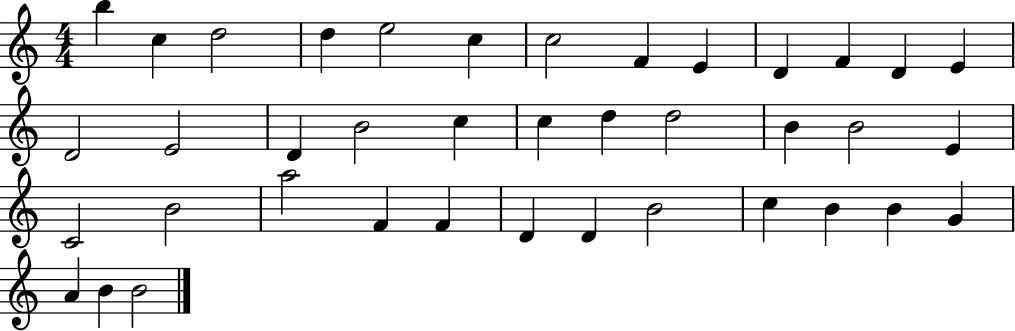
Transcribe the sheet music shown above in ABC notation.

X:1
T:
M:4/4
L:1/8
K:C
b2 c2 d4 | d2 e4 c2 | c4 F2 E2 | D2 F2 D2 E2 |
D4 E4 | D2 B4 c2 | c2 d2 d4 | B2 B4 E2 |
C4 B4 | a4 F2 F2 | D2 D2 B4 | c2 B2 B2 G2 |
A2 B2 B4 |]